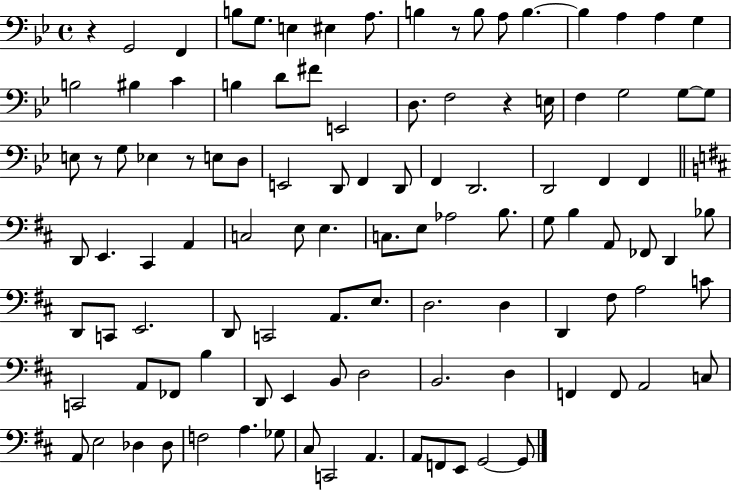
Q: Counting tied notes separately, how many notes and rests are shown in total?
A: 107